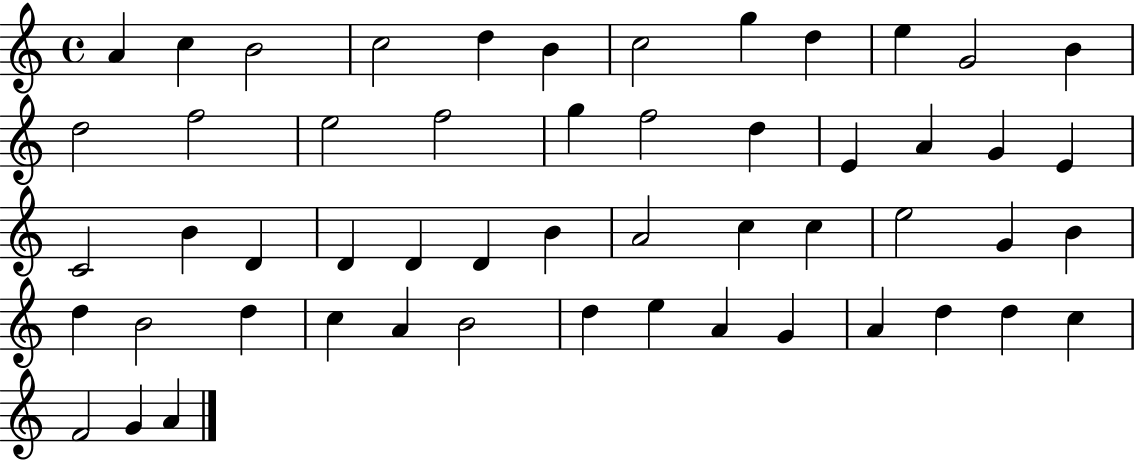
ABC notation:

X:1
T:
M:C
L:1/8
K:C
A2 c2 B4 | c4 d2 B2 | c4 g2 d2 | e2 G4 B2 |
d4 f4 | e4 f4 | g2 f4 d2 | E2 A2 G2 E2 |
C4 B2 D2 | D2 D2 D2 B2 | A4 c2 c2 | e4 G2 B2 |
d2 B4 d2 | c2 A2 B4 | d2 e2 A2 G2 | A2 d2 d2 c2 |
F4 G2 A2 |]